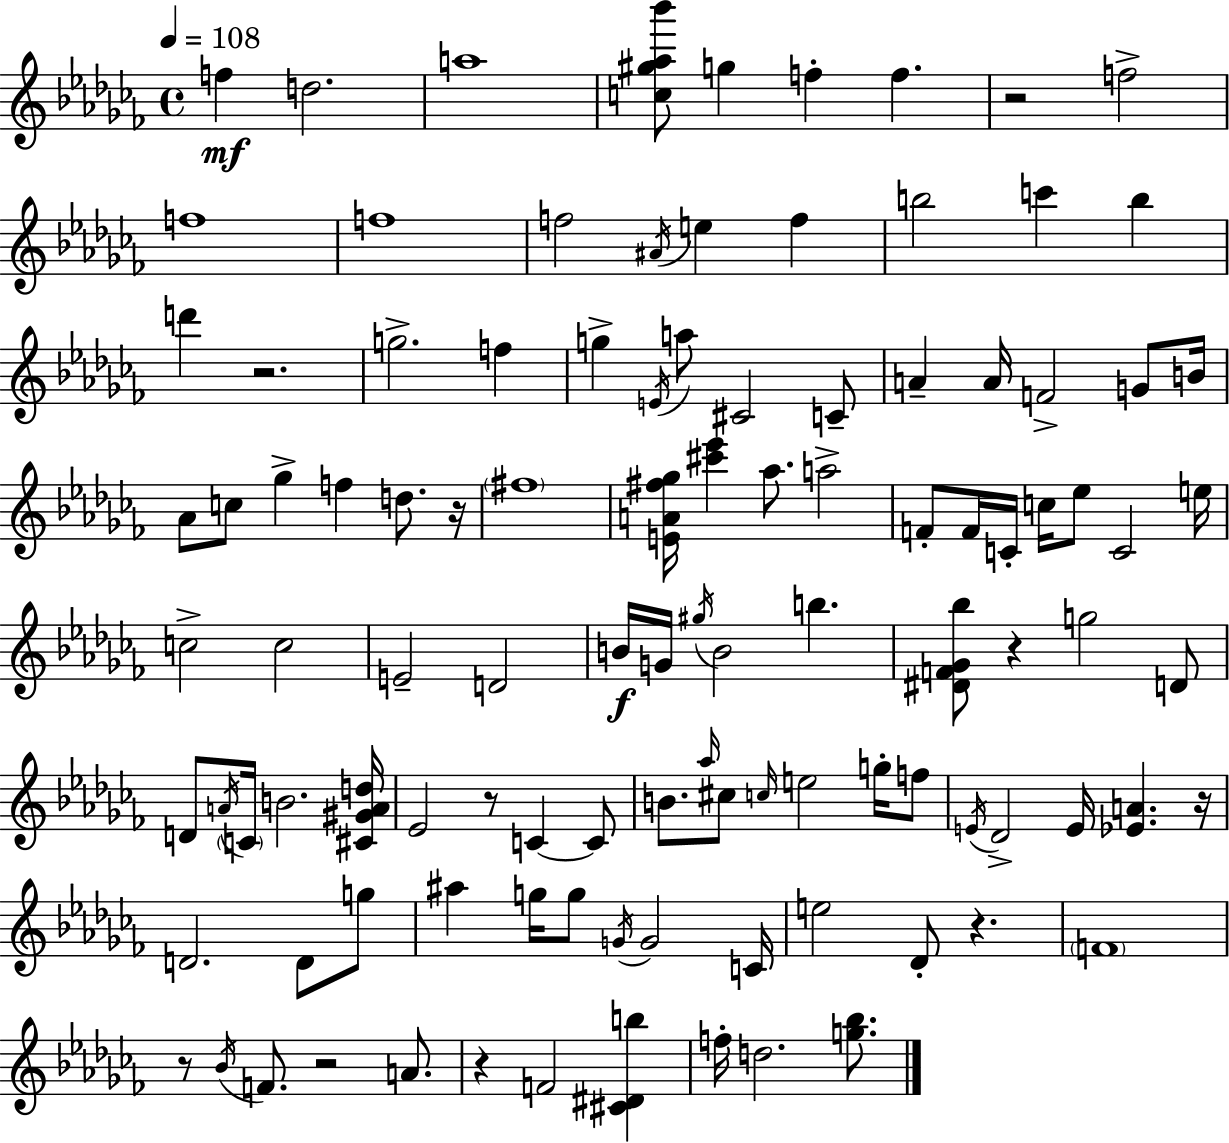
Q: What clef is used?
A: treble